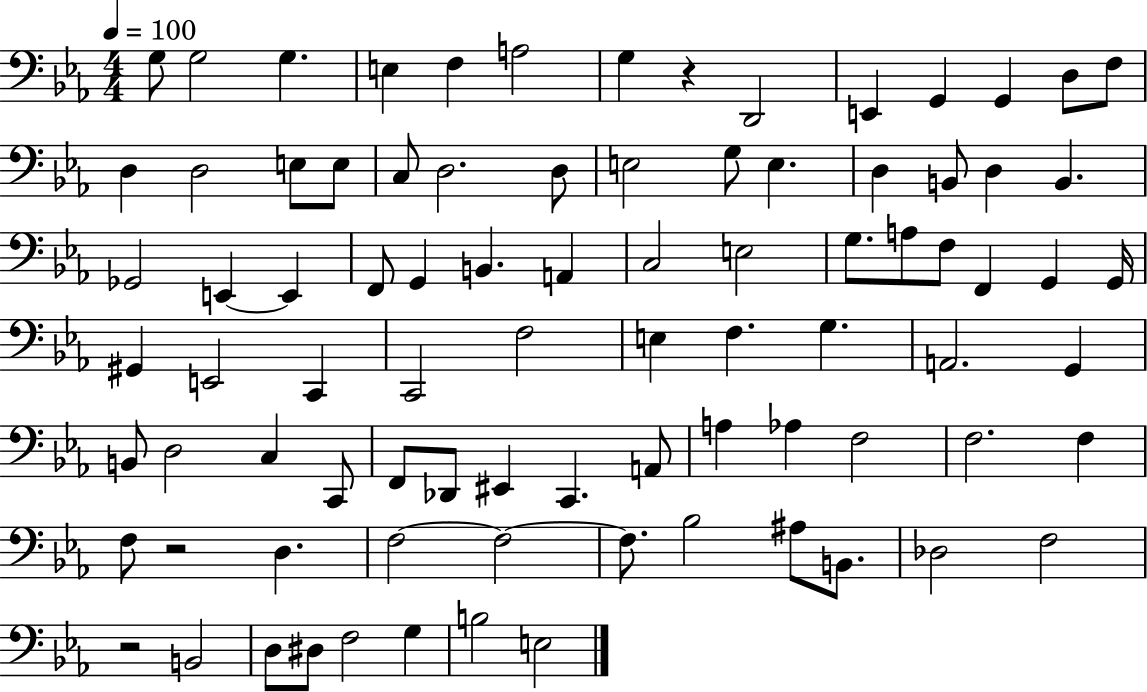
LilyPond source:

{
  \clef bass
  \numericTimeSignature
  \time 4/4
  \key ees \major
  \tempo 4 = 100
  g8 g2 g4. | e4 f4 a2 | g4 r4 d,2 | e,4 g,4 g,4 d8 f8 | \break d4 d2 e8 e8 | c8 d2. d8 | e2 g8 e4. | d4 b,8 d4 b,4. | \break ges,2 e,4~ e,4 | f,8 g,4 b,4. a,4 | c2 e2 | g8. a8 f8 f,4 g,4 g,16 | \break gis,4 e,2 c,4 | c,2 f2 | e4 f4. g4. | a,2. g,4 | \break b,8 d2 c4 c,8 | f,8 des,8 eis,4 c,4. a,8 | a4 aes4 f2 | f2. f4 | \break f8 r2 d4. | f2~ f2~ | f8. bes2 ais8 b,8. | des2 f2 | \break r2 b,2 | d8 dis8 f2 g4 | b2 e2 | \bar "|."
}